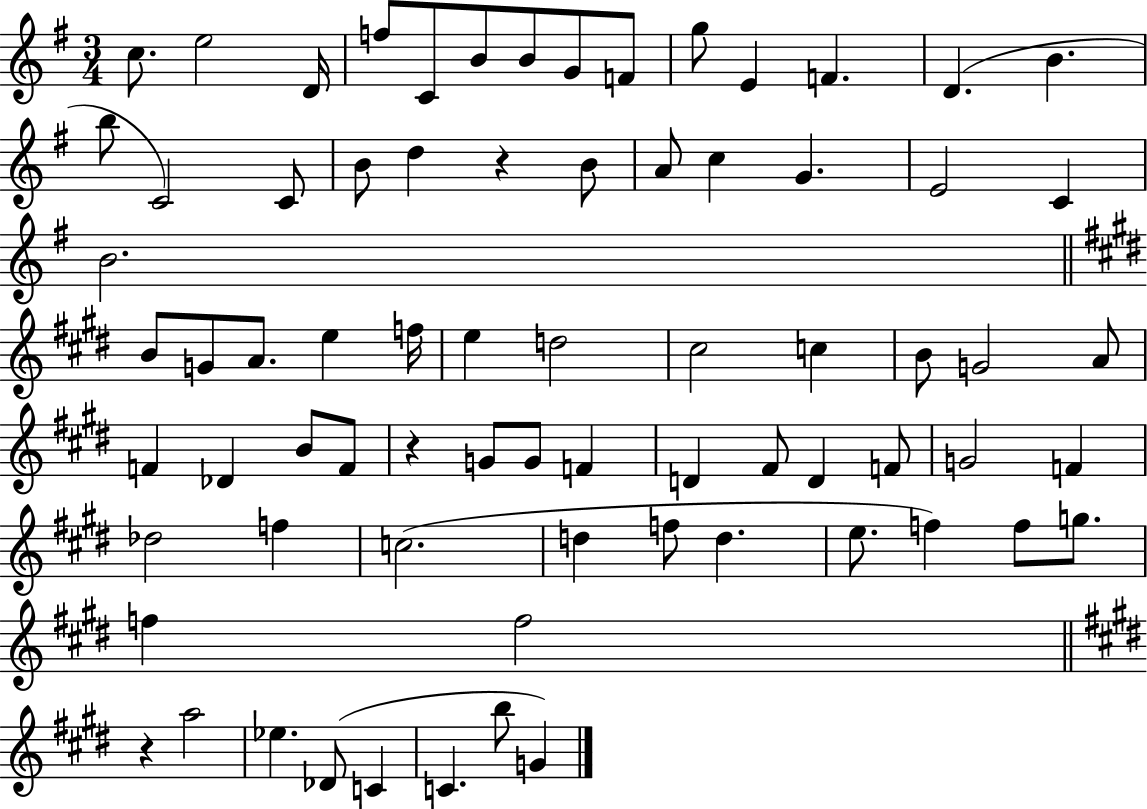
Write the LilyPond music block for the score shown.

{
  \clef treble
  \numericTimeSignature
  \time 3/4
  \key g \major
  c''8. e''2 d'16 | f''8 c'8 b'8 b'8 g'8 f'8 | g''8 e'4 f'4. | d'4.( b'4. | \break b''8 c'2) c'8 | b'8 d''4 r4 b'8 | a'8 c''4 g'4. | e'2 c'4 | \break b'2. | \bar "||" \break \key e \major b'8 g'8 a'8. e''4 f''16 | e''4 d''2 | cis''2 c''4 | b'8 g'2 a'8 | \break f'4 des'4 b'8 f'8 | r4 g'8 g'8 f'4 | d'4 fis'8 d'4 f'8 | g'2 f'4 | \break des''2 f''4 | c''2.( | d''4 f''8 d''4. | e''8. f''4) f''8 g''8. | \break f''4 f''2 | \bar "||" \break \key e \major r4 a''2 | ees''4. des'8( c'4 | c'4. b''8 g'4) | \bar "|."
}